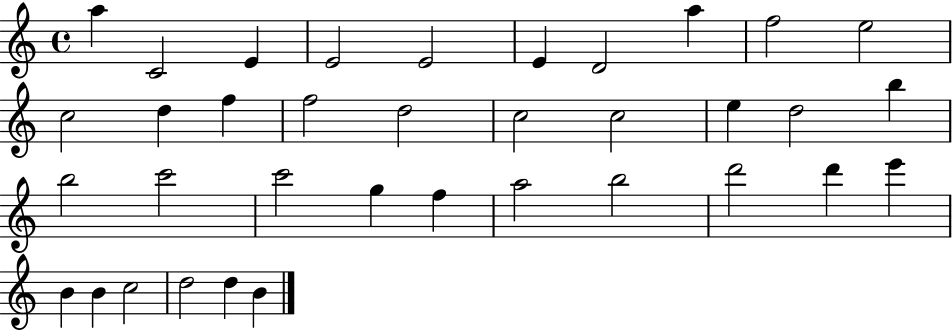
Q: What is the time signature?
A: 4/4